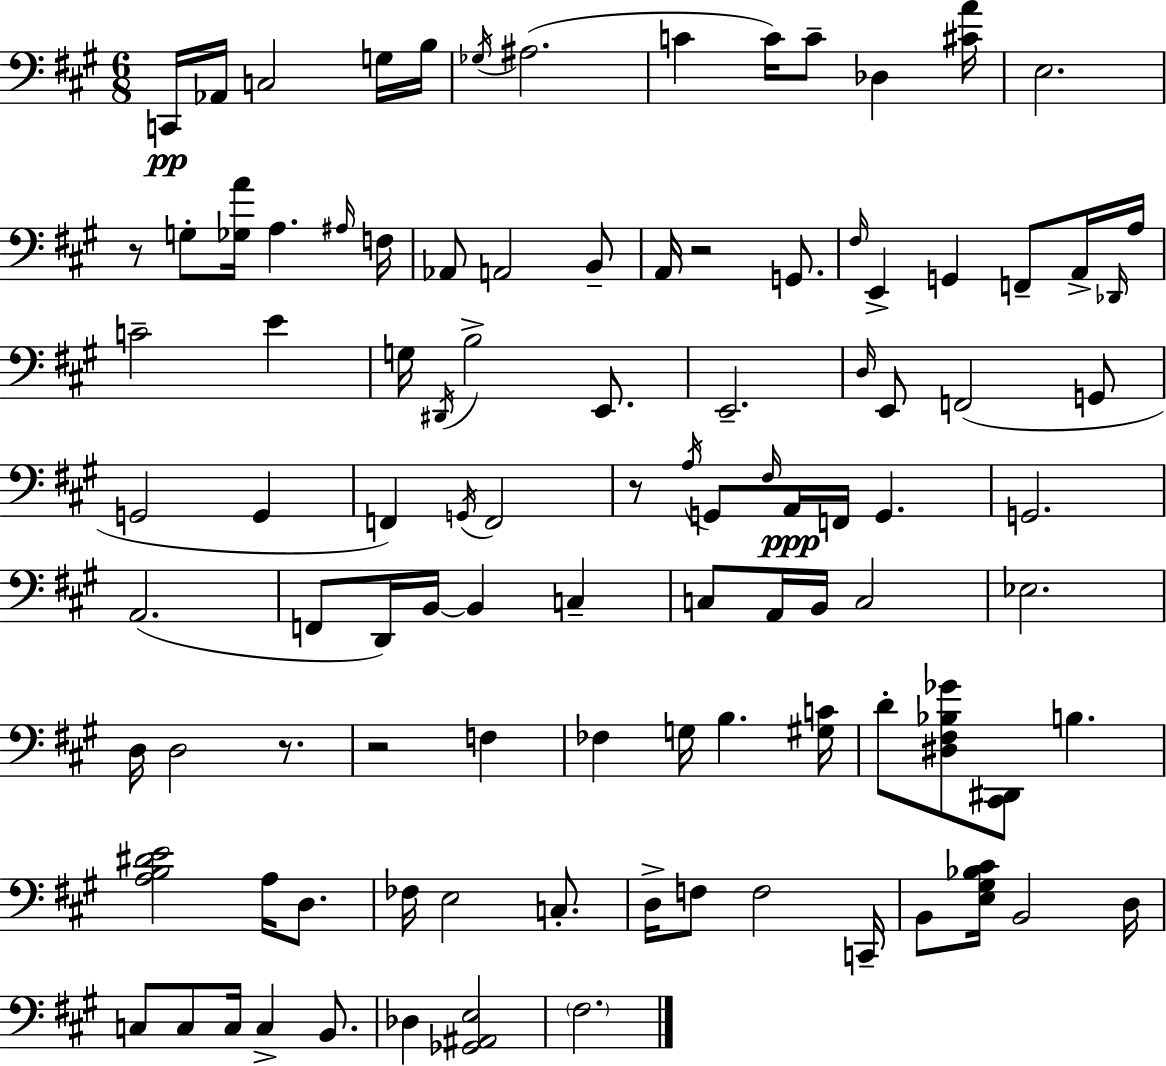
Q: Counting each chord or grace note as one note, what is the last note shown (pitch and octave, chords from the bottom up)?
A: F#3